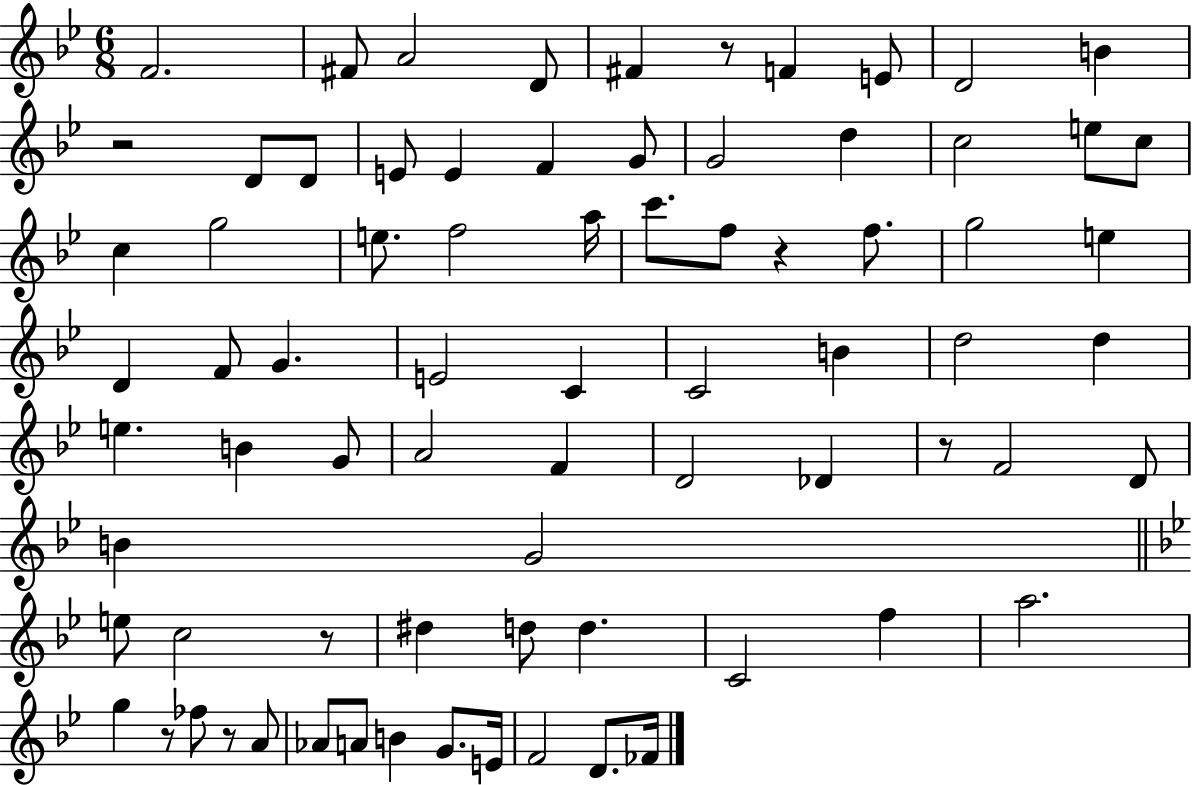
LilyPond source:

{
  \clef treble
  \numericTimeSignature
  \time 6/8
  \key bes \major
  f'2. | fis'8 a'2 d'8 | fis'4 r8 f'4 e'8 | d'2 b'4 | \break r2 d'8 d'8 | e'8 e'4 f'4 g'8 | g'2 d''4 | c''2 e''8 c''8 | \break c''4 g''2 | e''8. f''2 a''16 | c'''8. f''8 r4 f''8. | g''2 e''4 | \break d'4 f'8 g'4. | e'2 c'4 | c'2 b'4 | d''2 d''4 | \break e''4. b'4 g'8 | a'2 f'4 | d'2 des'4 | r8 f'2 d'8 | \break b'4 g'2 | \bar "||" \break \key g \minor e''8 c''2 r8 | dis''4 d''8 d''4. | c'2 f''4 | a''2. | \break g''4 r8 fes''8 r8 a'8 | aes'8 a'8 b'4 g'8. e'16 | f'2 d'8. fes'16 | \bar "|."
}